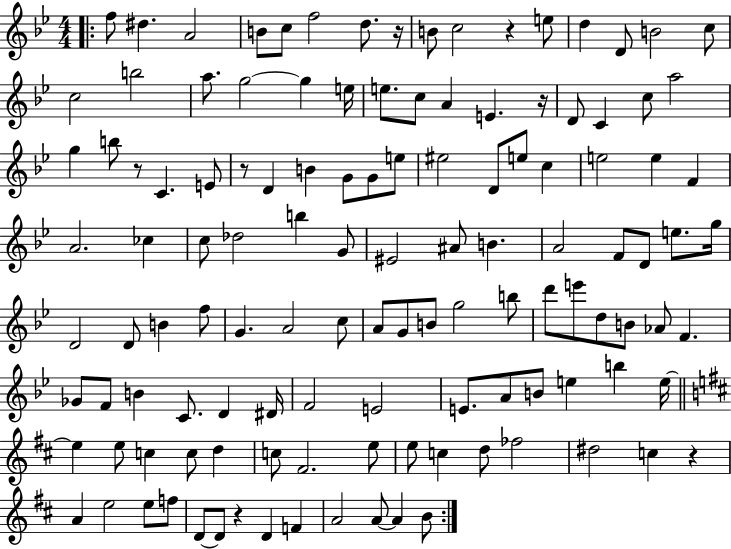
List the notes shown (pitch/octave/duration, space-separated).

F5/e D#5/q. A4/h B4/e C5/e F5/h D5/e. R/s B4/e C5/h R/q E5/e D5/q D4/e B4/h C5/e C5/h B5/h A5/e. G5/h G5/q E5/s E5/e. C5/e A4/q E4/q. R/s D4/e C4/q C5/e A5/h G5/q B5/e R/e C4/q. E4/e R/e D4/q B4/q G4/e G4/e E5/e E#5/h D4/e E5/e C5/q E5/h E5/q F4/q A4/h. Cb5/q C5/e Db5/h B5/q G4/e E#4/h A#4/e B4/q. A4/h F4/e D4/e E5/e. G5/s D4/h D4/e B4/q F5/e G4/q. A4/h C5/e A4/e G4/e B4/e G5/h B5/e D6/e E6/e D5/e B4/e Ab4/e F4/q. Gb4/e F4/e B4/q C4/e. D4/q D#4/s F4/h E4/h E4/e. A4/e B4/e E5/q B5/q E5/s E5/q E5/e C5/q C5/e D5/q C5/e F#4/h. E5/e E5/e C5/q D5/e Fb5/h D#5/h C5/q R/q A4/q E5/h E5/e F5/e D4/e D4/e R/q D4/q F4/q A4/h A4/e A4/q B4/e